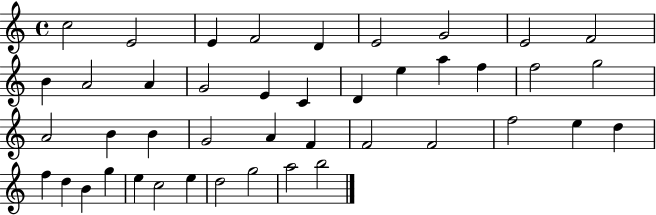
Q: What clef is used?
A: treble